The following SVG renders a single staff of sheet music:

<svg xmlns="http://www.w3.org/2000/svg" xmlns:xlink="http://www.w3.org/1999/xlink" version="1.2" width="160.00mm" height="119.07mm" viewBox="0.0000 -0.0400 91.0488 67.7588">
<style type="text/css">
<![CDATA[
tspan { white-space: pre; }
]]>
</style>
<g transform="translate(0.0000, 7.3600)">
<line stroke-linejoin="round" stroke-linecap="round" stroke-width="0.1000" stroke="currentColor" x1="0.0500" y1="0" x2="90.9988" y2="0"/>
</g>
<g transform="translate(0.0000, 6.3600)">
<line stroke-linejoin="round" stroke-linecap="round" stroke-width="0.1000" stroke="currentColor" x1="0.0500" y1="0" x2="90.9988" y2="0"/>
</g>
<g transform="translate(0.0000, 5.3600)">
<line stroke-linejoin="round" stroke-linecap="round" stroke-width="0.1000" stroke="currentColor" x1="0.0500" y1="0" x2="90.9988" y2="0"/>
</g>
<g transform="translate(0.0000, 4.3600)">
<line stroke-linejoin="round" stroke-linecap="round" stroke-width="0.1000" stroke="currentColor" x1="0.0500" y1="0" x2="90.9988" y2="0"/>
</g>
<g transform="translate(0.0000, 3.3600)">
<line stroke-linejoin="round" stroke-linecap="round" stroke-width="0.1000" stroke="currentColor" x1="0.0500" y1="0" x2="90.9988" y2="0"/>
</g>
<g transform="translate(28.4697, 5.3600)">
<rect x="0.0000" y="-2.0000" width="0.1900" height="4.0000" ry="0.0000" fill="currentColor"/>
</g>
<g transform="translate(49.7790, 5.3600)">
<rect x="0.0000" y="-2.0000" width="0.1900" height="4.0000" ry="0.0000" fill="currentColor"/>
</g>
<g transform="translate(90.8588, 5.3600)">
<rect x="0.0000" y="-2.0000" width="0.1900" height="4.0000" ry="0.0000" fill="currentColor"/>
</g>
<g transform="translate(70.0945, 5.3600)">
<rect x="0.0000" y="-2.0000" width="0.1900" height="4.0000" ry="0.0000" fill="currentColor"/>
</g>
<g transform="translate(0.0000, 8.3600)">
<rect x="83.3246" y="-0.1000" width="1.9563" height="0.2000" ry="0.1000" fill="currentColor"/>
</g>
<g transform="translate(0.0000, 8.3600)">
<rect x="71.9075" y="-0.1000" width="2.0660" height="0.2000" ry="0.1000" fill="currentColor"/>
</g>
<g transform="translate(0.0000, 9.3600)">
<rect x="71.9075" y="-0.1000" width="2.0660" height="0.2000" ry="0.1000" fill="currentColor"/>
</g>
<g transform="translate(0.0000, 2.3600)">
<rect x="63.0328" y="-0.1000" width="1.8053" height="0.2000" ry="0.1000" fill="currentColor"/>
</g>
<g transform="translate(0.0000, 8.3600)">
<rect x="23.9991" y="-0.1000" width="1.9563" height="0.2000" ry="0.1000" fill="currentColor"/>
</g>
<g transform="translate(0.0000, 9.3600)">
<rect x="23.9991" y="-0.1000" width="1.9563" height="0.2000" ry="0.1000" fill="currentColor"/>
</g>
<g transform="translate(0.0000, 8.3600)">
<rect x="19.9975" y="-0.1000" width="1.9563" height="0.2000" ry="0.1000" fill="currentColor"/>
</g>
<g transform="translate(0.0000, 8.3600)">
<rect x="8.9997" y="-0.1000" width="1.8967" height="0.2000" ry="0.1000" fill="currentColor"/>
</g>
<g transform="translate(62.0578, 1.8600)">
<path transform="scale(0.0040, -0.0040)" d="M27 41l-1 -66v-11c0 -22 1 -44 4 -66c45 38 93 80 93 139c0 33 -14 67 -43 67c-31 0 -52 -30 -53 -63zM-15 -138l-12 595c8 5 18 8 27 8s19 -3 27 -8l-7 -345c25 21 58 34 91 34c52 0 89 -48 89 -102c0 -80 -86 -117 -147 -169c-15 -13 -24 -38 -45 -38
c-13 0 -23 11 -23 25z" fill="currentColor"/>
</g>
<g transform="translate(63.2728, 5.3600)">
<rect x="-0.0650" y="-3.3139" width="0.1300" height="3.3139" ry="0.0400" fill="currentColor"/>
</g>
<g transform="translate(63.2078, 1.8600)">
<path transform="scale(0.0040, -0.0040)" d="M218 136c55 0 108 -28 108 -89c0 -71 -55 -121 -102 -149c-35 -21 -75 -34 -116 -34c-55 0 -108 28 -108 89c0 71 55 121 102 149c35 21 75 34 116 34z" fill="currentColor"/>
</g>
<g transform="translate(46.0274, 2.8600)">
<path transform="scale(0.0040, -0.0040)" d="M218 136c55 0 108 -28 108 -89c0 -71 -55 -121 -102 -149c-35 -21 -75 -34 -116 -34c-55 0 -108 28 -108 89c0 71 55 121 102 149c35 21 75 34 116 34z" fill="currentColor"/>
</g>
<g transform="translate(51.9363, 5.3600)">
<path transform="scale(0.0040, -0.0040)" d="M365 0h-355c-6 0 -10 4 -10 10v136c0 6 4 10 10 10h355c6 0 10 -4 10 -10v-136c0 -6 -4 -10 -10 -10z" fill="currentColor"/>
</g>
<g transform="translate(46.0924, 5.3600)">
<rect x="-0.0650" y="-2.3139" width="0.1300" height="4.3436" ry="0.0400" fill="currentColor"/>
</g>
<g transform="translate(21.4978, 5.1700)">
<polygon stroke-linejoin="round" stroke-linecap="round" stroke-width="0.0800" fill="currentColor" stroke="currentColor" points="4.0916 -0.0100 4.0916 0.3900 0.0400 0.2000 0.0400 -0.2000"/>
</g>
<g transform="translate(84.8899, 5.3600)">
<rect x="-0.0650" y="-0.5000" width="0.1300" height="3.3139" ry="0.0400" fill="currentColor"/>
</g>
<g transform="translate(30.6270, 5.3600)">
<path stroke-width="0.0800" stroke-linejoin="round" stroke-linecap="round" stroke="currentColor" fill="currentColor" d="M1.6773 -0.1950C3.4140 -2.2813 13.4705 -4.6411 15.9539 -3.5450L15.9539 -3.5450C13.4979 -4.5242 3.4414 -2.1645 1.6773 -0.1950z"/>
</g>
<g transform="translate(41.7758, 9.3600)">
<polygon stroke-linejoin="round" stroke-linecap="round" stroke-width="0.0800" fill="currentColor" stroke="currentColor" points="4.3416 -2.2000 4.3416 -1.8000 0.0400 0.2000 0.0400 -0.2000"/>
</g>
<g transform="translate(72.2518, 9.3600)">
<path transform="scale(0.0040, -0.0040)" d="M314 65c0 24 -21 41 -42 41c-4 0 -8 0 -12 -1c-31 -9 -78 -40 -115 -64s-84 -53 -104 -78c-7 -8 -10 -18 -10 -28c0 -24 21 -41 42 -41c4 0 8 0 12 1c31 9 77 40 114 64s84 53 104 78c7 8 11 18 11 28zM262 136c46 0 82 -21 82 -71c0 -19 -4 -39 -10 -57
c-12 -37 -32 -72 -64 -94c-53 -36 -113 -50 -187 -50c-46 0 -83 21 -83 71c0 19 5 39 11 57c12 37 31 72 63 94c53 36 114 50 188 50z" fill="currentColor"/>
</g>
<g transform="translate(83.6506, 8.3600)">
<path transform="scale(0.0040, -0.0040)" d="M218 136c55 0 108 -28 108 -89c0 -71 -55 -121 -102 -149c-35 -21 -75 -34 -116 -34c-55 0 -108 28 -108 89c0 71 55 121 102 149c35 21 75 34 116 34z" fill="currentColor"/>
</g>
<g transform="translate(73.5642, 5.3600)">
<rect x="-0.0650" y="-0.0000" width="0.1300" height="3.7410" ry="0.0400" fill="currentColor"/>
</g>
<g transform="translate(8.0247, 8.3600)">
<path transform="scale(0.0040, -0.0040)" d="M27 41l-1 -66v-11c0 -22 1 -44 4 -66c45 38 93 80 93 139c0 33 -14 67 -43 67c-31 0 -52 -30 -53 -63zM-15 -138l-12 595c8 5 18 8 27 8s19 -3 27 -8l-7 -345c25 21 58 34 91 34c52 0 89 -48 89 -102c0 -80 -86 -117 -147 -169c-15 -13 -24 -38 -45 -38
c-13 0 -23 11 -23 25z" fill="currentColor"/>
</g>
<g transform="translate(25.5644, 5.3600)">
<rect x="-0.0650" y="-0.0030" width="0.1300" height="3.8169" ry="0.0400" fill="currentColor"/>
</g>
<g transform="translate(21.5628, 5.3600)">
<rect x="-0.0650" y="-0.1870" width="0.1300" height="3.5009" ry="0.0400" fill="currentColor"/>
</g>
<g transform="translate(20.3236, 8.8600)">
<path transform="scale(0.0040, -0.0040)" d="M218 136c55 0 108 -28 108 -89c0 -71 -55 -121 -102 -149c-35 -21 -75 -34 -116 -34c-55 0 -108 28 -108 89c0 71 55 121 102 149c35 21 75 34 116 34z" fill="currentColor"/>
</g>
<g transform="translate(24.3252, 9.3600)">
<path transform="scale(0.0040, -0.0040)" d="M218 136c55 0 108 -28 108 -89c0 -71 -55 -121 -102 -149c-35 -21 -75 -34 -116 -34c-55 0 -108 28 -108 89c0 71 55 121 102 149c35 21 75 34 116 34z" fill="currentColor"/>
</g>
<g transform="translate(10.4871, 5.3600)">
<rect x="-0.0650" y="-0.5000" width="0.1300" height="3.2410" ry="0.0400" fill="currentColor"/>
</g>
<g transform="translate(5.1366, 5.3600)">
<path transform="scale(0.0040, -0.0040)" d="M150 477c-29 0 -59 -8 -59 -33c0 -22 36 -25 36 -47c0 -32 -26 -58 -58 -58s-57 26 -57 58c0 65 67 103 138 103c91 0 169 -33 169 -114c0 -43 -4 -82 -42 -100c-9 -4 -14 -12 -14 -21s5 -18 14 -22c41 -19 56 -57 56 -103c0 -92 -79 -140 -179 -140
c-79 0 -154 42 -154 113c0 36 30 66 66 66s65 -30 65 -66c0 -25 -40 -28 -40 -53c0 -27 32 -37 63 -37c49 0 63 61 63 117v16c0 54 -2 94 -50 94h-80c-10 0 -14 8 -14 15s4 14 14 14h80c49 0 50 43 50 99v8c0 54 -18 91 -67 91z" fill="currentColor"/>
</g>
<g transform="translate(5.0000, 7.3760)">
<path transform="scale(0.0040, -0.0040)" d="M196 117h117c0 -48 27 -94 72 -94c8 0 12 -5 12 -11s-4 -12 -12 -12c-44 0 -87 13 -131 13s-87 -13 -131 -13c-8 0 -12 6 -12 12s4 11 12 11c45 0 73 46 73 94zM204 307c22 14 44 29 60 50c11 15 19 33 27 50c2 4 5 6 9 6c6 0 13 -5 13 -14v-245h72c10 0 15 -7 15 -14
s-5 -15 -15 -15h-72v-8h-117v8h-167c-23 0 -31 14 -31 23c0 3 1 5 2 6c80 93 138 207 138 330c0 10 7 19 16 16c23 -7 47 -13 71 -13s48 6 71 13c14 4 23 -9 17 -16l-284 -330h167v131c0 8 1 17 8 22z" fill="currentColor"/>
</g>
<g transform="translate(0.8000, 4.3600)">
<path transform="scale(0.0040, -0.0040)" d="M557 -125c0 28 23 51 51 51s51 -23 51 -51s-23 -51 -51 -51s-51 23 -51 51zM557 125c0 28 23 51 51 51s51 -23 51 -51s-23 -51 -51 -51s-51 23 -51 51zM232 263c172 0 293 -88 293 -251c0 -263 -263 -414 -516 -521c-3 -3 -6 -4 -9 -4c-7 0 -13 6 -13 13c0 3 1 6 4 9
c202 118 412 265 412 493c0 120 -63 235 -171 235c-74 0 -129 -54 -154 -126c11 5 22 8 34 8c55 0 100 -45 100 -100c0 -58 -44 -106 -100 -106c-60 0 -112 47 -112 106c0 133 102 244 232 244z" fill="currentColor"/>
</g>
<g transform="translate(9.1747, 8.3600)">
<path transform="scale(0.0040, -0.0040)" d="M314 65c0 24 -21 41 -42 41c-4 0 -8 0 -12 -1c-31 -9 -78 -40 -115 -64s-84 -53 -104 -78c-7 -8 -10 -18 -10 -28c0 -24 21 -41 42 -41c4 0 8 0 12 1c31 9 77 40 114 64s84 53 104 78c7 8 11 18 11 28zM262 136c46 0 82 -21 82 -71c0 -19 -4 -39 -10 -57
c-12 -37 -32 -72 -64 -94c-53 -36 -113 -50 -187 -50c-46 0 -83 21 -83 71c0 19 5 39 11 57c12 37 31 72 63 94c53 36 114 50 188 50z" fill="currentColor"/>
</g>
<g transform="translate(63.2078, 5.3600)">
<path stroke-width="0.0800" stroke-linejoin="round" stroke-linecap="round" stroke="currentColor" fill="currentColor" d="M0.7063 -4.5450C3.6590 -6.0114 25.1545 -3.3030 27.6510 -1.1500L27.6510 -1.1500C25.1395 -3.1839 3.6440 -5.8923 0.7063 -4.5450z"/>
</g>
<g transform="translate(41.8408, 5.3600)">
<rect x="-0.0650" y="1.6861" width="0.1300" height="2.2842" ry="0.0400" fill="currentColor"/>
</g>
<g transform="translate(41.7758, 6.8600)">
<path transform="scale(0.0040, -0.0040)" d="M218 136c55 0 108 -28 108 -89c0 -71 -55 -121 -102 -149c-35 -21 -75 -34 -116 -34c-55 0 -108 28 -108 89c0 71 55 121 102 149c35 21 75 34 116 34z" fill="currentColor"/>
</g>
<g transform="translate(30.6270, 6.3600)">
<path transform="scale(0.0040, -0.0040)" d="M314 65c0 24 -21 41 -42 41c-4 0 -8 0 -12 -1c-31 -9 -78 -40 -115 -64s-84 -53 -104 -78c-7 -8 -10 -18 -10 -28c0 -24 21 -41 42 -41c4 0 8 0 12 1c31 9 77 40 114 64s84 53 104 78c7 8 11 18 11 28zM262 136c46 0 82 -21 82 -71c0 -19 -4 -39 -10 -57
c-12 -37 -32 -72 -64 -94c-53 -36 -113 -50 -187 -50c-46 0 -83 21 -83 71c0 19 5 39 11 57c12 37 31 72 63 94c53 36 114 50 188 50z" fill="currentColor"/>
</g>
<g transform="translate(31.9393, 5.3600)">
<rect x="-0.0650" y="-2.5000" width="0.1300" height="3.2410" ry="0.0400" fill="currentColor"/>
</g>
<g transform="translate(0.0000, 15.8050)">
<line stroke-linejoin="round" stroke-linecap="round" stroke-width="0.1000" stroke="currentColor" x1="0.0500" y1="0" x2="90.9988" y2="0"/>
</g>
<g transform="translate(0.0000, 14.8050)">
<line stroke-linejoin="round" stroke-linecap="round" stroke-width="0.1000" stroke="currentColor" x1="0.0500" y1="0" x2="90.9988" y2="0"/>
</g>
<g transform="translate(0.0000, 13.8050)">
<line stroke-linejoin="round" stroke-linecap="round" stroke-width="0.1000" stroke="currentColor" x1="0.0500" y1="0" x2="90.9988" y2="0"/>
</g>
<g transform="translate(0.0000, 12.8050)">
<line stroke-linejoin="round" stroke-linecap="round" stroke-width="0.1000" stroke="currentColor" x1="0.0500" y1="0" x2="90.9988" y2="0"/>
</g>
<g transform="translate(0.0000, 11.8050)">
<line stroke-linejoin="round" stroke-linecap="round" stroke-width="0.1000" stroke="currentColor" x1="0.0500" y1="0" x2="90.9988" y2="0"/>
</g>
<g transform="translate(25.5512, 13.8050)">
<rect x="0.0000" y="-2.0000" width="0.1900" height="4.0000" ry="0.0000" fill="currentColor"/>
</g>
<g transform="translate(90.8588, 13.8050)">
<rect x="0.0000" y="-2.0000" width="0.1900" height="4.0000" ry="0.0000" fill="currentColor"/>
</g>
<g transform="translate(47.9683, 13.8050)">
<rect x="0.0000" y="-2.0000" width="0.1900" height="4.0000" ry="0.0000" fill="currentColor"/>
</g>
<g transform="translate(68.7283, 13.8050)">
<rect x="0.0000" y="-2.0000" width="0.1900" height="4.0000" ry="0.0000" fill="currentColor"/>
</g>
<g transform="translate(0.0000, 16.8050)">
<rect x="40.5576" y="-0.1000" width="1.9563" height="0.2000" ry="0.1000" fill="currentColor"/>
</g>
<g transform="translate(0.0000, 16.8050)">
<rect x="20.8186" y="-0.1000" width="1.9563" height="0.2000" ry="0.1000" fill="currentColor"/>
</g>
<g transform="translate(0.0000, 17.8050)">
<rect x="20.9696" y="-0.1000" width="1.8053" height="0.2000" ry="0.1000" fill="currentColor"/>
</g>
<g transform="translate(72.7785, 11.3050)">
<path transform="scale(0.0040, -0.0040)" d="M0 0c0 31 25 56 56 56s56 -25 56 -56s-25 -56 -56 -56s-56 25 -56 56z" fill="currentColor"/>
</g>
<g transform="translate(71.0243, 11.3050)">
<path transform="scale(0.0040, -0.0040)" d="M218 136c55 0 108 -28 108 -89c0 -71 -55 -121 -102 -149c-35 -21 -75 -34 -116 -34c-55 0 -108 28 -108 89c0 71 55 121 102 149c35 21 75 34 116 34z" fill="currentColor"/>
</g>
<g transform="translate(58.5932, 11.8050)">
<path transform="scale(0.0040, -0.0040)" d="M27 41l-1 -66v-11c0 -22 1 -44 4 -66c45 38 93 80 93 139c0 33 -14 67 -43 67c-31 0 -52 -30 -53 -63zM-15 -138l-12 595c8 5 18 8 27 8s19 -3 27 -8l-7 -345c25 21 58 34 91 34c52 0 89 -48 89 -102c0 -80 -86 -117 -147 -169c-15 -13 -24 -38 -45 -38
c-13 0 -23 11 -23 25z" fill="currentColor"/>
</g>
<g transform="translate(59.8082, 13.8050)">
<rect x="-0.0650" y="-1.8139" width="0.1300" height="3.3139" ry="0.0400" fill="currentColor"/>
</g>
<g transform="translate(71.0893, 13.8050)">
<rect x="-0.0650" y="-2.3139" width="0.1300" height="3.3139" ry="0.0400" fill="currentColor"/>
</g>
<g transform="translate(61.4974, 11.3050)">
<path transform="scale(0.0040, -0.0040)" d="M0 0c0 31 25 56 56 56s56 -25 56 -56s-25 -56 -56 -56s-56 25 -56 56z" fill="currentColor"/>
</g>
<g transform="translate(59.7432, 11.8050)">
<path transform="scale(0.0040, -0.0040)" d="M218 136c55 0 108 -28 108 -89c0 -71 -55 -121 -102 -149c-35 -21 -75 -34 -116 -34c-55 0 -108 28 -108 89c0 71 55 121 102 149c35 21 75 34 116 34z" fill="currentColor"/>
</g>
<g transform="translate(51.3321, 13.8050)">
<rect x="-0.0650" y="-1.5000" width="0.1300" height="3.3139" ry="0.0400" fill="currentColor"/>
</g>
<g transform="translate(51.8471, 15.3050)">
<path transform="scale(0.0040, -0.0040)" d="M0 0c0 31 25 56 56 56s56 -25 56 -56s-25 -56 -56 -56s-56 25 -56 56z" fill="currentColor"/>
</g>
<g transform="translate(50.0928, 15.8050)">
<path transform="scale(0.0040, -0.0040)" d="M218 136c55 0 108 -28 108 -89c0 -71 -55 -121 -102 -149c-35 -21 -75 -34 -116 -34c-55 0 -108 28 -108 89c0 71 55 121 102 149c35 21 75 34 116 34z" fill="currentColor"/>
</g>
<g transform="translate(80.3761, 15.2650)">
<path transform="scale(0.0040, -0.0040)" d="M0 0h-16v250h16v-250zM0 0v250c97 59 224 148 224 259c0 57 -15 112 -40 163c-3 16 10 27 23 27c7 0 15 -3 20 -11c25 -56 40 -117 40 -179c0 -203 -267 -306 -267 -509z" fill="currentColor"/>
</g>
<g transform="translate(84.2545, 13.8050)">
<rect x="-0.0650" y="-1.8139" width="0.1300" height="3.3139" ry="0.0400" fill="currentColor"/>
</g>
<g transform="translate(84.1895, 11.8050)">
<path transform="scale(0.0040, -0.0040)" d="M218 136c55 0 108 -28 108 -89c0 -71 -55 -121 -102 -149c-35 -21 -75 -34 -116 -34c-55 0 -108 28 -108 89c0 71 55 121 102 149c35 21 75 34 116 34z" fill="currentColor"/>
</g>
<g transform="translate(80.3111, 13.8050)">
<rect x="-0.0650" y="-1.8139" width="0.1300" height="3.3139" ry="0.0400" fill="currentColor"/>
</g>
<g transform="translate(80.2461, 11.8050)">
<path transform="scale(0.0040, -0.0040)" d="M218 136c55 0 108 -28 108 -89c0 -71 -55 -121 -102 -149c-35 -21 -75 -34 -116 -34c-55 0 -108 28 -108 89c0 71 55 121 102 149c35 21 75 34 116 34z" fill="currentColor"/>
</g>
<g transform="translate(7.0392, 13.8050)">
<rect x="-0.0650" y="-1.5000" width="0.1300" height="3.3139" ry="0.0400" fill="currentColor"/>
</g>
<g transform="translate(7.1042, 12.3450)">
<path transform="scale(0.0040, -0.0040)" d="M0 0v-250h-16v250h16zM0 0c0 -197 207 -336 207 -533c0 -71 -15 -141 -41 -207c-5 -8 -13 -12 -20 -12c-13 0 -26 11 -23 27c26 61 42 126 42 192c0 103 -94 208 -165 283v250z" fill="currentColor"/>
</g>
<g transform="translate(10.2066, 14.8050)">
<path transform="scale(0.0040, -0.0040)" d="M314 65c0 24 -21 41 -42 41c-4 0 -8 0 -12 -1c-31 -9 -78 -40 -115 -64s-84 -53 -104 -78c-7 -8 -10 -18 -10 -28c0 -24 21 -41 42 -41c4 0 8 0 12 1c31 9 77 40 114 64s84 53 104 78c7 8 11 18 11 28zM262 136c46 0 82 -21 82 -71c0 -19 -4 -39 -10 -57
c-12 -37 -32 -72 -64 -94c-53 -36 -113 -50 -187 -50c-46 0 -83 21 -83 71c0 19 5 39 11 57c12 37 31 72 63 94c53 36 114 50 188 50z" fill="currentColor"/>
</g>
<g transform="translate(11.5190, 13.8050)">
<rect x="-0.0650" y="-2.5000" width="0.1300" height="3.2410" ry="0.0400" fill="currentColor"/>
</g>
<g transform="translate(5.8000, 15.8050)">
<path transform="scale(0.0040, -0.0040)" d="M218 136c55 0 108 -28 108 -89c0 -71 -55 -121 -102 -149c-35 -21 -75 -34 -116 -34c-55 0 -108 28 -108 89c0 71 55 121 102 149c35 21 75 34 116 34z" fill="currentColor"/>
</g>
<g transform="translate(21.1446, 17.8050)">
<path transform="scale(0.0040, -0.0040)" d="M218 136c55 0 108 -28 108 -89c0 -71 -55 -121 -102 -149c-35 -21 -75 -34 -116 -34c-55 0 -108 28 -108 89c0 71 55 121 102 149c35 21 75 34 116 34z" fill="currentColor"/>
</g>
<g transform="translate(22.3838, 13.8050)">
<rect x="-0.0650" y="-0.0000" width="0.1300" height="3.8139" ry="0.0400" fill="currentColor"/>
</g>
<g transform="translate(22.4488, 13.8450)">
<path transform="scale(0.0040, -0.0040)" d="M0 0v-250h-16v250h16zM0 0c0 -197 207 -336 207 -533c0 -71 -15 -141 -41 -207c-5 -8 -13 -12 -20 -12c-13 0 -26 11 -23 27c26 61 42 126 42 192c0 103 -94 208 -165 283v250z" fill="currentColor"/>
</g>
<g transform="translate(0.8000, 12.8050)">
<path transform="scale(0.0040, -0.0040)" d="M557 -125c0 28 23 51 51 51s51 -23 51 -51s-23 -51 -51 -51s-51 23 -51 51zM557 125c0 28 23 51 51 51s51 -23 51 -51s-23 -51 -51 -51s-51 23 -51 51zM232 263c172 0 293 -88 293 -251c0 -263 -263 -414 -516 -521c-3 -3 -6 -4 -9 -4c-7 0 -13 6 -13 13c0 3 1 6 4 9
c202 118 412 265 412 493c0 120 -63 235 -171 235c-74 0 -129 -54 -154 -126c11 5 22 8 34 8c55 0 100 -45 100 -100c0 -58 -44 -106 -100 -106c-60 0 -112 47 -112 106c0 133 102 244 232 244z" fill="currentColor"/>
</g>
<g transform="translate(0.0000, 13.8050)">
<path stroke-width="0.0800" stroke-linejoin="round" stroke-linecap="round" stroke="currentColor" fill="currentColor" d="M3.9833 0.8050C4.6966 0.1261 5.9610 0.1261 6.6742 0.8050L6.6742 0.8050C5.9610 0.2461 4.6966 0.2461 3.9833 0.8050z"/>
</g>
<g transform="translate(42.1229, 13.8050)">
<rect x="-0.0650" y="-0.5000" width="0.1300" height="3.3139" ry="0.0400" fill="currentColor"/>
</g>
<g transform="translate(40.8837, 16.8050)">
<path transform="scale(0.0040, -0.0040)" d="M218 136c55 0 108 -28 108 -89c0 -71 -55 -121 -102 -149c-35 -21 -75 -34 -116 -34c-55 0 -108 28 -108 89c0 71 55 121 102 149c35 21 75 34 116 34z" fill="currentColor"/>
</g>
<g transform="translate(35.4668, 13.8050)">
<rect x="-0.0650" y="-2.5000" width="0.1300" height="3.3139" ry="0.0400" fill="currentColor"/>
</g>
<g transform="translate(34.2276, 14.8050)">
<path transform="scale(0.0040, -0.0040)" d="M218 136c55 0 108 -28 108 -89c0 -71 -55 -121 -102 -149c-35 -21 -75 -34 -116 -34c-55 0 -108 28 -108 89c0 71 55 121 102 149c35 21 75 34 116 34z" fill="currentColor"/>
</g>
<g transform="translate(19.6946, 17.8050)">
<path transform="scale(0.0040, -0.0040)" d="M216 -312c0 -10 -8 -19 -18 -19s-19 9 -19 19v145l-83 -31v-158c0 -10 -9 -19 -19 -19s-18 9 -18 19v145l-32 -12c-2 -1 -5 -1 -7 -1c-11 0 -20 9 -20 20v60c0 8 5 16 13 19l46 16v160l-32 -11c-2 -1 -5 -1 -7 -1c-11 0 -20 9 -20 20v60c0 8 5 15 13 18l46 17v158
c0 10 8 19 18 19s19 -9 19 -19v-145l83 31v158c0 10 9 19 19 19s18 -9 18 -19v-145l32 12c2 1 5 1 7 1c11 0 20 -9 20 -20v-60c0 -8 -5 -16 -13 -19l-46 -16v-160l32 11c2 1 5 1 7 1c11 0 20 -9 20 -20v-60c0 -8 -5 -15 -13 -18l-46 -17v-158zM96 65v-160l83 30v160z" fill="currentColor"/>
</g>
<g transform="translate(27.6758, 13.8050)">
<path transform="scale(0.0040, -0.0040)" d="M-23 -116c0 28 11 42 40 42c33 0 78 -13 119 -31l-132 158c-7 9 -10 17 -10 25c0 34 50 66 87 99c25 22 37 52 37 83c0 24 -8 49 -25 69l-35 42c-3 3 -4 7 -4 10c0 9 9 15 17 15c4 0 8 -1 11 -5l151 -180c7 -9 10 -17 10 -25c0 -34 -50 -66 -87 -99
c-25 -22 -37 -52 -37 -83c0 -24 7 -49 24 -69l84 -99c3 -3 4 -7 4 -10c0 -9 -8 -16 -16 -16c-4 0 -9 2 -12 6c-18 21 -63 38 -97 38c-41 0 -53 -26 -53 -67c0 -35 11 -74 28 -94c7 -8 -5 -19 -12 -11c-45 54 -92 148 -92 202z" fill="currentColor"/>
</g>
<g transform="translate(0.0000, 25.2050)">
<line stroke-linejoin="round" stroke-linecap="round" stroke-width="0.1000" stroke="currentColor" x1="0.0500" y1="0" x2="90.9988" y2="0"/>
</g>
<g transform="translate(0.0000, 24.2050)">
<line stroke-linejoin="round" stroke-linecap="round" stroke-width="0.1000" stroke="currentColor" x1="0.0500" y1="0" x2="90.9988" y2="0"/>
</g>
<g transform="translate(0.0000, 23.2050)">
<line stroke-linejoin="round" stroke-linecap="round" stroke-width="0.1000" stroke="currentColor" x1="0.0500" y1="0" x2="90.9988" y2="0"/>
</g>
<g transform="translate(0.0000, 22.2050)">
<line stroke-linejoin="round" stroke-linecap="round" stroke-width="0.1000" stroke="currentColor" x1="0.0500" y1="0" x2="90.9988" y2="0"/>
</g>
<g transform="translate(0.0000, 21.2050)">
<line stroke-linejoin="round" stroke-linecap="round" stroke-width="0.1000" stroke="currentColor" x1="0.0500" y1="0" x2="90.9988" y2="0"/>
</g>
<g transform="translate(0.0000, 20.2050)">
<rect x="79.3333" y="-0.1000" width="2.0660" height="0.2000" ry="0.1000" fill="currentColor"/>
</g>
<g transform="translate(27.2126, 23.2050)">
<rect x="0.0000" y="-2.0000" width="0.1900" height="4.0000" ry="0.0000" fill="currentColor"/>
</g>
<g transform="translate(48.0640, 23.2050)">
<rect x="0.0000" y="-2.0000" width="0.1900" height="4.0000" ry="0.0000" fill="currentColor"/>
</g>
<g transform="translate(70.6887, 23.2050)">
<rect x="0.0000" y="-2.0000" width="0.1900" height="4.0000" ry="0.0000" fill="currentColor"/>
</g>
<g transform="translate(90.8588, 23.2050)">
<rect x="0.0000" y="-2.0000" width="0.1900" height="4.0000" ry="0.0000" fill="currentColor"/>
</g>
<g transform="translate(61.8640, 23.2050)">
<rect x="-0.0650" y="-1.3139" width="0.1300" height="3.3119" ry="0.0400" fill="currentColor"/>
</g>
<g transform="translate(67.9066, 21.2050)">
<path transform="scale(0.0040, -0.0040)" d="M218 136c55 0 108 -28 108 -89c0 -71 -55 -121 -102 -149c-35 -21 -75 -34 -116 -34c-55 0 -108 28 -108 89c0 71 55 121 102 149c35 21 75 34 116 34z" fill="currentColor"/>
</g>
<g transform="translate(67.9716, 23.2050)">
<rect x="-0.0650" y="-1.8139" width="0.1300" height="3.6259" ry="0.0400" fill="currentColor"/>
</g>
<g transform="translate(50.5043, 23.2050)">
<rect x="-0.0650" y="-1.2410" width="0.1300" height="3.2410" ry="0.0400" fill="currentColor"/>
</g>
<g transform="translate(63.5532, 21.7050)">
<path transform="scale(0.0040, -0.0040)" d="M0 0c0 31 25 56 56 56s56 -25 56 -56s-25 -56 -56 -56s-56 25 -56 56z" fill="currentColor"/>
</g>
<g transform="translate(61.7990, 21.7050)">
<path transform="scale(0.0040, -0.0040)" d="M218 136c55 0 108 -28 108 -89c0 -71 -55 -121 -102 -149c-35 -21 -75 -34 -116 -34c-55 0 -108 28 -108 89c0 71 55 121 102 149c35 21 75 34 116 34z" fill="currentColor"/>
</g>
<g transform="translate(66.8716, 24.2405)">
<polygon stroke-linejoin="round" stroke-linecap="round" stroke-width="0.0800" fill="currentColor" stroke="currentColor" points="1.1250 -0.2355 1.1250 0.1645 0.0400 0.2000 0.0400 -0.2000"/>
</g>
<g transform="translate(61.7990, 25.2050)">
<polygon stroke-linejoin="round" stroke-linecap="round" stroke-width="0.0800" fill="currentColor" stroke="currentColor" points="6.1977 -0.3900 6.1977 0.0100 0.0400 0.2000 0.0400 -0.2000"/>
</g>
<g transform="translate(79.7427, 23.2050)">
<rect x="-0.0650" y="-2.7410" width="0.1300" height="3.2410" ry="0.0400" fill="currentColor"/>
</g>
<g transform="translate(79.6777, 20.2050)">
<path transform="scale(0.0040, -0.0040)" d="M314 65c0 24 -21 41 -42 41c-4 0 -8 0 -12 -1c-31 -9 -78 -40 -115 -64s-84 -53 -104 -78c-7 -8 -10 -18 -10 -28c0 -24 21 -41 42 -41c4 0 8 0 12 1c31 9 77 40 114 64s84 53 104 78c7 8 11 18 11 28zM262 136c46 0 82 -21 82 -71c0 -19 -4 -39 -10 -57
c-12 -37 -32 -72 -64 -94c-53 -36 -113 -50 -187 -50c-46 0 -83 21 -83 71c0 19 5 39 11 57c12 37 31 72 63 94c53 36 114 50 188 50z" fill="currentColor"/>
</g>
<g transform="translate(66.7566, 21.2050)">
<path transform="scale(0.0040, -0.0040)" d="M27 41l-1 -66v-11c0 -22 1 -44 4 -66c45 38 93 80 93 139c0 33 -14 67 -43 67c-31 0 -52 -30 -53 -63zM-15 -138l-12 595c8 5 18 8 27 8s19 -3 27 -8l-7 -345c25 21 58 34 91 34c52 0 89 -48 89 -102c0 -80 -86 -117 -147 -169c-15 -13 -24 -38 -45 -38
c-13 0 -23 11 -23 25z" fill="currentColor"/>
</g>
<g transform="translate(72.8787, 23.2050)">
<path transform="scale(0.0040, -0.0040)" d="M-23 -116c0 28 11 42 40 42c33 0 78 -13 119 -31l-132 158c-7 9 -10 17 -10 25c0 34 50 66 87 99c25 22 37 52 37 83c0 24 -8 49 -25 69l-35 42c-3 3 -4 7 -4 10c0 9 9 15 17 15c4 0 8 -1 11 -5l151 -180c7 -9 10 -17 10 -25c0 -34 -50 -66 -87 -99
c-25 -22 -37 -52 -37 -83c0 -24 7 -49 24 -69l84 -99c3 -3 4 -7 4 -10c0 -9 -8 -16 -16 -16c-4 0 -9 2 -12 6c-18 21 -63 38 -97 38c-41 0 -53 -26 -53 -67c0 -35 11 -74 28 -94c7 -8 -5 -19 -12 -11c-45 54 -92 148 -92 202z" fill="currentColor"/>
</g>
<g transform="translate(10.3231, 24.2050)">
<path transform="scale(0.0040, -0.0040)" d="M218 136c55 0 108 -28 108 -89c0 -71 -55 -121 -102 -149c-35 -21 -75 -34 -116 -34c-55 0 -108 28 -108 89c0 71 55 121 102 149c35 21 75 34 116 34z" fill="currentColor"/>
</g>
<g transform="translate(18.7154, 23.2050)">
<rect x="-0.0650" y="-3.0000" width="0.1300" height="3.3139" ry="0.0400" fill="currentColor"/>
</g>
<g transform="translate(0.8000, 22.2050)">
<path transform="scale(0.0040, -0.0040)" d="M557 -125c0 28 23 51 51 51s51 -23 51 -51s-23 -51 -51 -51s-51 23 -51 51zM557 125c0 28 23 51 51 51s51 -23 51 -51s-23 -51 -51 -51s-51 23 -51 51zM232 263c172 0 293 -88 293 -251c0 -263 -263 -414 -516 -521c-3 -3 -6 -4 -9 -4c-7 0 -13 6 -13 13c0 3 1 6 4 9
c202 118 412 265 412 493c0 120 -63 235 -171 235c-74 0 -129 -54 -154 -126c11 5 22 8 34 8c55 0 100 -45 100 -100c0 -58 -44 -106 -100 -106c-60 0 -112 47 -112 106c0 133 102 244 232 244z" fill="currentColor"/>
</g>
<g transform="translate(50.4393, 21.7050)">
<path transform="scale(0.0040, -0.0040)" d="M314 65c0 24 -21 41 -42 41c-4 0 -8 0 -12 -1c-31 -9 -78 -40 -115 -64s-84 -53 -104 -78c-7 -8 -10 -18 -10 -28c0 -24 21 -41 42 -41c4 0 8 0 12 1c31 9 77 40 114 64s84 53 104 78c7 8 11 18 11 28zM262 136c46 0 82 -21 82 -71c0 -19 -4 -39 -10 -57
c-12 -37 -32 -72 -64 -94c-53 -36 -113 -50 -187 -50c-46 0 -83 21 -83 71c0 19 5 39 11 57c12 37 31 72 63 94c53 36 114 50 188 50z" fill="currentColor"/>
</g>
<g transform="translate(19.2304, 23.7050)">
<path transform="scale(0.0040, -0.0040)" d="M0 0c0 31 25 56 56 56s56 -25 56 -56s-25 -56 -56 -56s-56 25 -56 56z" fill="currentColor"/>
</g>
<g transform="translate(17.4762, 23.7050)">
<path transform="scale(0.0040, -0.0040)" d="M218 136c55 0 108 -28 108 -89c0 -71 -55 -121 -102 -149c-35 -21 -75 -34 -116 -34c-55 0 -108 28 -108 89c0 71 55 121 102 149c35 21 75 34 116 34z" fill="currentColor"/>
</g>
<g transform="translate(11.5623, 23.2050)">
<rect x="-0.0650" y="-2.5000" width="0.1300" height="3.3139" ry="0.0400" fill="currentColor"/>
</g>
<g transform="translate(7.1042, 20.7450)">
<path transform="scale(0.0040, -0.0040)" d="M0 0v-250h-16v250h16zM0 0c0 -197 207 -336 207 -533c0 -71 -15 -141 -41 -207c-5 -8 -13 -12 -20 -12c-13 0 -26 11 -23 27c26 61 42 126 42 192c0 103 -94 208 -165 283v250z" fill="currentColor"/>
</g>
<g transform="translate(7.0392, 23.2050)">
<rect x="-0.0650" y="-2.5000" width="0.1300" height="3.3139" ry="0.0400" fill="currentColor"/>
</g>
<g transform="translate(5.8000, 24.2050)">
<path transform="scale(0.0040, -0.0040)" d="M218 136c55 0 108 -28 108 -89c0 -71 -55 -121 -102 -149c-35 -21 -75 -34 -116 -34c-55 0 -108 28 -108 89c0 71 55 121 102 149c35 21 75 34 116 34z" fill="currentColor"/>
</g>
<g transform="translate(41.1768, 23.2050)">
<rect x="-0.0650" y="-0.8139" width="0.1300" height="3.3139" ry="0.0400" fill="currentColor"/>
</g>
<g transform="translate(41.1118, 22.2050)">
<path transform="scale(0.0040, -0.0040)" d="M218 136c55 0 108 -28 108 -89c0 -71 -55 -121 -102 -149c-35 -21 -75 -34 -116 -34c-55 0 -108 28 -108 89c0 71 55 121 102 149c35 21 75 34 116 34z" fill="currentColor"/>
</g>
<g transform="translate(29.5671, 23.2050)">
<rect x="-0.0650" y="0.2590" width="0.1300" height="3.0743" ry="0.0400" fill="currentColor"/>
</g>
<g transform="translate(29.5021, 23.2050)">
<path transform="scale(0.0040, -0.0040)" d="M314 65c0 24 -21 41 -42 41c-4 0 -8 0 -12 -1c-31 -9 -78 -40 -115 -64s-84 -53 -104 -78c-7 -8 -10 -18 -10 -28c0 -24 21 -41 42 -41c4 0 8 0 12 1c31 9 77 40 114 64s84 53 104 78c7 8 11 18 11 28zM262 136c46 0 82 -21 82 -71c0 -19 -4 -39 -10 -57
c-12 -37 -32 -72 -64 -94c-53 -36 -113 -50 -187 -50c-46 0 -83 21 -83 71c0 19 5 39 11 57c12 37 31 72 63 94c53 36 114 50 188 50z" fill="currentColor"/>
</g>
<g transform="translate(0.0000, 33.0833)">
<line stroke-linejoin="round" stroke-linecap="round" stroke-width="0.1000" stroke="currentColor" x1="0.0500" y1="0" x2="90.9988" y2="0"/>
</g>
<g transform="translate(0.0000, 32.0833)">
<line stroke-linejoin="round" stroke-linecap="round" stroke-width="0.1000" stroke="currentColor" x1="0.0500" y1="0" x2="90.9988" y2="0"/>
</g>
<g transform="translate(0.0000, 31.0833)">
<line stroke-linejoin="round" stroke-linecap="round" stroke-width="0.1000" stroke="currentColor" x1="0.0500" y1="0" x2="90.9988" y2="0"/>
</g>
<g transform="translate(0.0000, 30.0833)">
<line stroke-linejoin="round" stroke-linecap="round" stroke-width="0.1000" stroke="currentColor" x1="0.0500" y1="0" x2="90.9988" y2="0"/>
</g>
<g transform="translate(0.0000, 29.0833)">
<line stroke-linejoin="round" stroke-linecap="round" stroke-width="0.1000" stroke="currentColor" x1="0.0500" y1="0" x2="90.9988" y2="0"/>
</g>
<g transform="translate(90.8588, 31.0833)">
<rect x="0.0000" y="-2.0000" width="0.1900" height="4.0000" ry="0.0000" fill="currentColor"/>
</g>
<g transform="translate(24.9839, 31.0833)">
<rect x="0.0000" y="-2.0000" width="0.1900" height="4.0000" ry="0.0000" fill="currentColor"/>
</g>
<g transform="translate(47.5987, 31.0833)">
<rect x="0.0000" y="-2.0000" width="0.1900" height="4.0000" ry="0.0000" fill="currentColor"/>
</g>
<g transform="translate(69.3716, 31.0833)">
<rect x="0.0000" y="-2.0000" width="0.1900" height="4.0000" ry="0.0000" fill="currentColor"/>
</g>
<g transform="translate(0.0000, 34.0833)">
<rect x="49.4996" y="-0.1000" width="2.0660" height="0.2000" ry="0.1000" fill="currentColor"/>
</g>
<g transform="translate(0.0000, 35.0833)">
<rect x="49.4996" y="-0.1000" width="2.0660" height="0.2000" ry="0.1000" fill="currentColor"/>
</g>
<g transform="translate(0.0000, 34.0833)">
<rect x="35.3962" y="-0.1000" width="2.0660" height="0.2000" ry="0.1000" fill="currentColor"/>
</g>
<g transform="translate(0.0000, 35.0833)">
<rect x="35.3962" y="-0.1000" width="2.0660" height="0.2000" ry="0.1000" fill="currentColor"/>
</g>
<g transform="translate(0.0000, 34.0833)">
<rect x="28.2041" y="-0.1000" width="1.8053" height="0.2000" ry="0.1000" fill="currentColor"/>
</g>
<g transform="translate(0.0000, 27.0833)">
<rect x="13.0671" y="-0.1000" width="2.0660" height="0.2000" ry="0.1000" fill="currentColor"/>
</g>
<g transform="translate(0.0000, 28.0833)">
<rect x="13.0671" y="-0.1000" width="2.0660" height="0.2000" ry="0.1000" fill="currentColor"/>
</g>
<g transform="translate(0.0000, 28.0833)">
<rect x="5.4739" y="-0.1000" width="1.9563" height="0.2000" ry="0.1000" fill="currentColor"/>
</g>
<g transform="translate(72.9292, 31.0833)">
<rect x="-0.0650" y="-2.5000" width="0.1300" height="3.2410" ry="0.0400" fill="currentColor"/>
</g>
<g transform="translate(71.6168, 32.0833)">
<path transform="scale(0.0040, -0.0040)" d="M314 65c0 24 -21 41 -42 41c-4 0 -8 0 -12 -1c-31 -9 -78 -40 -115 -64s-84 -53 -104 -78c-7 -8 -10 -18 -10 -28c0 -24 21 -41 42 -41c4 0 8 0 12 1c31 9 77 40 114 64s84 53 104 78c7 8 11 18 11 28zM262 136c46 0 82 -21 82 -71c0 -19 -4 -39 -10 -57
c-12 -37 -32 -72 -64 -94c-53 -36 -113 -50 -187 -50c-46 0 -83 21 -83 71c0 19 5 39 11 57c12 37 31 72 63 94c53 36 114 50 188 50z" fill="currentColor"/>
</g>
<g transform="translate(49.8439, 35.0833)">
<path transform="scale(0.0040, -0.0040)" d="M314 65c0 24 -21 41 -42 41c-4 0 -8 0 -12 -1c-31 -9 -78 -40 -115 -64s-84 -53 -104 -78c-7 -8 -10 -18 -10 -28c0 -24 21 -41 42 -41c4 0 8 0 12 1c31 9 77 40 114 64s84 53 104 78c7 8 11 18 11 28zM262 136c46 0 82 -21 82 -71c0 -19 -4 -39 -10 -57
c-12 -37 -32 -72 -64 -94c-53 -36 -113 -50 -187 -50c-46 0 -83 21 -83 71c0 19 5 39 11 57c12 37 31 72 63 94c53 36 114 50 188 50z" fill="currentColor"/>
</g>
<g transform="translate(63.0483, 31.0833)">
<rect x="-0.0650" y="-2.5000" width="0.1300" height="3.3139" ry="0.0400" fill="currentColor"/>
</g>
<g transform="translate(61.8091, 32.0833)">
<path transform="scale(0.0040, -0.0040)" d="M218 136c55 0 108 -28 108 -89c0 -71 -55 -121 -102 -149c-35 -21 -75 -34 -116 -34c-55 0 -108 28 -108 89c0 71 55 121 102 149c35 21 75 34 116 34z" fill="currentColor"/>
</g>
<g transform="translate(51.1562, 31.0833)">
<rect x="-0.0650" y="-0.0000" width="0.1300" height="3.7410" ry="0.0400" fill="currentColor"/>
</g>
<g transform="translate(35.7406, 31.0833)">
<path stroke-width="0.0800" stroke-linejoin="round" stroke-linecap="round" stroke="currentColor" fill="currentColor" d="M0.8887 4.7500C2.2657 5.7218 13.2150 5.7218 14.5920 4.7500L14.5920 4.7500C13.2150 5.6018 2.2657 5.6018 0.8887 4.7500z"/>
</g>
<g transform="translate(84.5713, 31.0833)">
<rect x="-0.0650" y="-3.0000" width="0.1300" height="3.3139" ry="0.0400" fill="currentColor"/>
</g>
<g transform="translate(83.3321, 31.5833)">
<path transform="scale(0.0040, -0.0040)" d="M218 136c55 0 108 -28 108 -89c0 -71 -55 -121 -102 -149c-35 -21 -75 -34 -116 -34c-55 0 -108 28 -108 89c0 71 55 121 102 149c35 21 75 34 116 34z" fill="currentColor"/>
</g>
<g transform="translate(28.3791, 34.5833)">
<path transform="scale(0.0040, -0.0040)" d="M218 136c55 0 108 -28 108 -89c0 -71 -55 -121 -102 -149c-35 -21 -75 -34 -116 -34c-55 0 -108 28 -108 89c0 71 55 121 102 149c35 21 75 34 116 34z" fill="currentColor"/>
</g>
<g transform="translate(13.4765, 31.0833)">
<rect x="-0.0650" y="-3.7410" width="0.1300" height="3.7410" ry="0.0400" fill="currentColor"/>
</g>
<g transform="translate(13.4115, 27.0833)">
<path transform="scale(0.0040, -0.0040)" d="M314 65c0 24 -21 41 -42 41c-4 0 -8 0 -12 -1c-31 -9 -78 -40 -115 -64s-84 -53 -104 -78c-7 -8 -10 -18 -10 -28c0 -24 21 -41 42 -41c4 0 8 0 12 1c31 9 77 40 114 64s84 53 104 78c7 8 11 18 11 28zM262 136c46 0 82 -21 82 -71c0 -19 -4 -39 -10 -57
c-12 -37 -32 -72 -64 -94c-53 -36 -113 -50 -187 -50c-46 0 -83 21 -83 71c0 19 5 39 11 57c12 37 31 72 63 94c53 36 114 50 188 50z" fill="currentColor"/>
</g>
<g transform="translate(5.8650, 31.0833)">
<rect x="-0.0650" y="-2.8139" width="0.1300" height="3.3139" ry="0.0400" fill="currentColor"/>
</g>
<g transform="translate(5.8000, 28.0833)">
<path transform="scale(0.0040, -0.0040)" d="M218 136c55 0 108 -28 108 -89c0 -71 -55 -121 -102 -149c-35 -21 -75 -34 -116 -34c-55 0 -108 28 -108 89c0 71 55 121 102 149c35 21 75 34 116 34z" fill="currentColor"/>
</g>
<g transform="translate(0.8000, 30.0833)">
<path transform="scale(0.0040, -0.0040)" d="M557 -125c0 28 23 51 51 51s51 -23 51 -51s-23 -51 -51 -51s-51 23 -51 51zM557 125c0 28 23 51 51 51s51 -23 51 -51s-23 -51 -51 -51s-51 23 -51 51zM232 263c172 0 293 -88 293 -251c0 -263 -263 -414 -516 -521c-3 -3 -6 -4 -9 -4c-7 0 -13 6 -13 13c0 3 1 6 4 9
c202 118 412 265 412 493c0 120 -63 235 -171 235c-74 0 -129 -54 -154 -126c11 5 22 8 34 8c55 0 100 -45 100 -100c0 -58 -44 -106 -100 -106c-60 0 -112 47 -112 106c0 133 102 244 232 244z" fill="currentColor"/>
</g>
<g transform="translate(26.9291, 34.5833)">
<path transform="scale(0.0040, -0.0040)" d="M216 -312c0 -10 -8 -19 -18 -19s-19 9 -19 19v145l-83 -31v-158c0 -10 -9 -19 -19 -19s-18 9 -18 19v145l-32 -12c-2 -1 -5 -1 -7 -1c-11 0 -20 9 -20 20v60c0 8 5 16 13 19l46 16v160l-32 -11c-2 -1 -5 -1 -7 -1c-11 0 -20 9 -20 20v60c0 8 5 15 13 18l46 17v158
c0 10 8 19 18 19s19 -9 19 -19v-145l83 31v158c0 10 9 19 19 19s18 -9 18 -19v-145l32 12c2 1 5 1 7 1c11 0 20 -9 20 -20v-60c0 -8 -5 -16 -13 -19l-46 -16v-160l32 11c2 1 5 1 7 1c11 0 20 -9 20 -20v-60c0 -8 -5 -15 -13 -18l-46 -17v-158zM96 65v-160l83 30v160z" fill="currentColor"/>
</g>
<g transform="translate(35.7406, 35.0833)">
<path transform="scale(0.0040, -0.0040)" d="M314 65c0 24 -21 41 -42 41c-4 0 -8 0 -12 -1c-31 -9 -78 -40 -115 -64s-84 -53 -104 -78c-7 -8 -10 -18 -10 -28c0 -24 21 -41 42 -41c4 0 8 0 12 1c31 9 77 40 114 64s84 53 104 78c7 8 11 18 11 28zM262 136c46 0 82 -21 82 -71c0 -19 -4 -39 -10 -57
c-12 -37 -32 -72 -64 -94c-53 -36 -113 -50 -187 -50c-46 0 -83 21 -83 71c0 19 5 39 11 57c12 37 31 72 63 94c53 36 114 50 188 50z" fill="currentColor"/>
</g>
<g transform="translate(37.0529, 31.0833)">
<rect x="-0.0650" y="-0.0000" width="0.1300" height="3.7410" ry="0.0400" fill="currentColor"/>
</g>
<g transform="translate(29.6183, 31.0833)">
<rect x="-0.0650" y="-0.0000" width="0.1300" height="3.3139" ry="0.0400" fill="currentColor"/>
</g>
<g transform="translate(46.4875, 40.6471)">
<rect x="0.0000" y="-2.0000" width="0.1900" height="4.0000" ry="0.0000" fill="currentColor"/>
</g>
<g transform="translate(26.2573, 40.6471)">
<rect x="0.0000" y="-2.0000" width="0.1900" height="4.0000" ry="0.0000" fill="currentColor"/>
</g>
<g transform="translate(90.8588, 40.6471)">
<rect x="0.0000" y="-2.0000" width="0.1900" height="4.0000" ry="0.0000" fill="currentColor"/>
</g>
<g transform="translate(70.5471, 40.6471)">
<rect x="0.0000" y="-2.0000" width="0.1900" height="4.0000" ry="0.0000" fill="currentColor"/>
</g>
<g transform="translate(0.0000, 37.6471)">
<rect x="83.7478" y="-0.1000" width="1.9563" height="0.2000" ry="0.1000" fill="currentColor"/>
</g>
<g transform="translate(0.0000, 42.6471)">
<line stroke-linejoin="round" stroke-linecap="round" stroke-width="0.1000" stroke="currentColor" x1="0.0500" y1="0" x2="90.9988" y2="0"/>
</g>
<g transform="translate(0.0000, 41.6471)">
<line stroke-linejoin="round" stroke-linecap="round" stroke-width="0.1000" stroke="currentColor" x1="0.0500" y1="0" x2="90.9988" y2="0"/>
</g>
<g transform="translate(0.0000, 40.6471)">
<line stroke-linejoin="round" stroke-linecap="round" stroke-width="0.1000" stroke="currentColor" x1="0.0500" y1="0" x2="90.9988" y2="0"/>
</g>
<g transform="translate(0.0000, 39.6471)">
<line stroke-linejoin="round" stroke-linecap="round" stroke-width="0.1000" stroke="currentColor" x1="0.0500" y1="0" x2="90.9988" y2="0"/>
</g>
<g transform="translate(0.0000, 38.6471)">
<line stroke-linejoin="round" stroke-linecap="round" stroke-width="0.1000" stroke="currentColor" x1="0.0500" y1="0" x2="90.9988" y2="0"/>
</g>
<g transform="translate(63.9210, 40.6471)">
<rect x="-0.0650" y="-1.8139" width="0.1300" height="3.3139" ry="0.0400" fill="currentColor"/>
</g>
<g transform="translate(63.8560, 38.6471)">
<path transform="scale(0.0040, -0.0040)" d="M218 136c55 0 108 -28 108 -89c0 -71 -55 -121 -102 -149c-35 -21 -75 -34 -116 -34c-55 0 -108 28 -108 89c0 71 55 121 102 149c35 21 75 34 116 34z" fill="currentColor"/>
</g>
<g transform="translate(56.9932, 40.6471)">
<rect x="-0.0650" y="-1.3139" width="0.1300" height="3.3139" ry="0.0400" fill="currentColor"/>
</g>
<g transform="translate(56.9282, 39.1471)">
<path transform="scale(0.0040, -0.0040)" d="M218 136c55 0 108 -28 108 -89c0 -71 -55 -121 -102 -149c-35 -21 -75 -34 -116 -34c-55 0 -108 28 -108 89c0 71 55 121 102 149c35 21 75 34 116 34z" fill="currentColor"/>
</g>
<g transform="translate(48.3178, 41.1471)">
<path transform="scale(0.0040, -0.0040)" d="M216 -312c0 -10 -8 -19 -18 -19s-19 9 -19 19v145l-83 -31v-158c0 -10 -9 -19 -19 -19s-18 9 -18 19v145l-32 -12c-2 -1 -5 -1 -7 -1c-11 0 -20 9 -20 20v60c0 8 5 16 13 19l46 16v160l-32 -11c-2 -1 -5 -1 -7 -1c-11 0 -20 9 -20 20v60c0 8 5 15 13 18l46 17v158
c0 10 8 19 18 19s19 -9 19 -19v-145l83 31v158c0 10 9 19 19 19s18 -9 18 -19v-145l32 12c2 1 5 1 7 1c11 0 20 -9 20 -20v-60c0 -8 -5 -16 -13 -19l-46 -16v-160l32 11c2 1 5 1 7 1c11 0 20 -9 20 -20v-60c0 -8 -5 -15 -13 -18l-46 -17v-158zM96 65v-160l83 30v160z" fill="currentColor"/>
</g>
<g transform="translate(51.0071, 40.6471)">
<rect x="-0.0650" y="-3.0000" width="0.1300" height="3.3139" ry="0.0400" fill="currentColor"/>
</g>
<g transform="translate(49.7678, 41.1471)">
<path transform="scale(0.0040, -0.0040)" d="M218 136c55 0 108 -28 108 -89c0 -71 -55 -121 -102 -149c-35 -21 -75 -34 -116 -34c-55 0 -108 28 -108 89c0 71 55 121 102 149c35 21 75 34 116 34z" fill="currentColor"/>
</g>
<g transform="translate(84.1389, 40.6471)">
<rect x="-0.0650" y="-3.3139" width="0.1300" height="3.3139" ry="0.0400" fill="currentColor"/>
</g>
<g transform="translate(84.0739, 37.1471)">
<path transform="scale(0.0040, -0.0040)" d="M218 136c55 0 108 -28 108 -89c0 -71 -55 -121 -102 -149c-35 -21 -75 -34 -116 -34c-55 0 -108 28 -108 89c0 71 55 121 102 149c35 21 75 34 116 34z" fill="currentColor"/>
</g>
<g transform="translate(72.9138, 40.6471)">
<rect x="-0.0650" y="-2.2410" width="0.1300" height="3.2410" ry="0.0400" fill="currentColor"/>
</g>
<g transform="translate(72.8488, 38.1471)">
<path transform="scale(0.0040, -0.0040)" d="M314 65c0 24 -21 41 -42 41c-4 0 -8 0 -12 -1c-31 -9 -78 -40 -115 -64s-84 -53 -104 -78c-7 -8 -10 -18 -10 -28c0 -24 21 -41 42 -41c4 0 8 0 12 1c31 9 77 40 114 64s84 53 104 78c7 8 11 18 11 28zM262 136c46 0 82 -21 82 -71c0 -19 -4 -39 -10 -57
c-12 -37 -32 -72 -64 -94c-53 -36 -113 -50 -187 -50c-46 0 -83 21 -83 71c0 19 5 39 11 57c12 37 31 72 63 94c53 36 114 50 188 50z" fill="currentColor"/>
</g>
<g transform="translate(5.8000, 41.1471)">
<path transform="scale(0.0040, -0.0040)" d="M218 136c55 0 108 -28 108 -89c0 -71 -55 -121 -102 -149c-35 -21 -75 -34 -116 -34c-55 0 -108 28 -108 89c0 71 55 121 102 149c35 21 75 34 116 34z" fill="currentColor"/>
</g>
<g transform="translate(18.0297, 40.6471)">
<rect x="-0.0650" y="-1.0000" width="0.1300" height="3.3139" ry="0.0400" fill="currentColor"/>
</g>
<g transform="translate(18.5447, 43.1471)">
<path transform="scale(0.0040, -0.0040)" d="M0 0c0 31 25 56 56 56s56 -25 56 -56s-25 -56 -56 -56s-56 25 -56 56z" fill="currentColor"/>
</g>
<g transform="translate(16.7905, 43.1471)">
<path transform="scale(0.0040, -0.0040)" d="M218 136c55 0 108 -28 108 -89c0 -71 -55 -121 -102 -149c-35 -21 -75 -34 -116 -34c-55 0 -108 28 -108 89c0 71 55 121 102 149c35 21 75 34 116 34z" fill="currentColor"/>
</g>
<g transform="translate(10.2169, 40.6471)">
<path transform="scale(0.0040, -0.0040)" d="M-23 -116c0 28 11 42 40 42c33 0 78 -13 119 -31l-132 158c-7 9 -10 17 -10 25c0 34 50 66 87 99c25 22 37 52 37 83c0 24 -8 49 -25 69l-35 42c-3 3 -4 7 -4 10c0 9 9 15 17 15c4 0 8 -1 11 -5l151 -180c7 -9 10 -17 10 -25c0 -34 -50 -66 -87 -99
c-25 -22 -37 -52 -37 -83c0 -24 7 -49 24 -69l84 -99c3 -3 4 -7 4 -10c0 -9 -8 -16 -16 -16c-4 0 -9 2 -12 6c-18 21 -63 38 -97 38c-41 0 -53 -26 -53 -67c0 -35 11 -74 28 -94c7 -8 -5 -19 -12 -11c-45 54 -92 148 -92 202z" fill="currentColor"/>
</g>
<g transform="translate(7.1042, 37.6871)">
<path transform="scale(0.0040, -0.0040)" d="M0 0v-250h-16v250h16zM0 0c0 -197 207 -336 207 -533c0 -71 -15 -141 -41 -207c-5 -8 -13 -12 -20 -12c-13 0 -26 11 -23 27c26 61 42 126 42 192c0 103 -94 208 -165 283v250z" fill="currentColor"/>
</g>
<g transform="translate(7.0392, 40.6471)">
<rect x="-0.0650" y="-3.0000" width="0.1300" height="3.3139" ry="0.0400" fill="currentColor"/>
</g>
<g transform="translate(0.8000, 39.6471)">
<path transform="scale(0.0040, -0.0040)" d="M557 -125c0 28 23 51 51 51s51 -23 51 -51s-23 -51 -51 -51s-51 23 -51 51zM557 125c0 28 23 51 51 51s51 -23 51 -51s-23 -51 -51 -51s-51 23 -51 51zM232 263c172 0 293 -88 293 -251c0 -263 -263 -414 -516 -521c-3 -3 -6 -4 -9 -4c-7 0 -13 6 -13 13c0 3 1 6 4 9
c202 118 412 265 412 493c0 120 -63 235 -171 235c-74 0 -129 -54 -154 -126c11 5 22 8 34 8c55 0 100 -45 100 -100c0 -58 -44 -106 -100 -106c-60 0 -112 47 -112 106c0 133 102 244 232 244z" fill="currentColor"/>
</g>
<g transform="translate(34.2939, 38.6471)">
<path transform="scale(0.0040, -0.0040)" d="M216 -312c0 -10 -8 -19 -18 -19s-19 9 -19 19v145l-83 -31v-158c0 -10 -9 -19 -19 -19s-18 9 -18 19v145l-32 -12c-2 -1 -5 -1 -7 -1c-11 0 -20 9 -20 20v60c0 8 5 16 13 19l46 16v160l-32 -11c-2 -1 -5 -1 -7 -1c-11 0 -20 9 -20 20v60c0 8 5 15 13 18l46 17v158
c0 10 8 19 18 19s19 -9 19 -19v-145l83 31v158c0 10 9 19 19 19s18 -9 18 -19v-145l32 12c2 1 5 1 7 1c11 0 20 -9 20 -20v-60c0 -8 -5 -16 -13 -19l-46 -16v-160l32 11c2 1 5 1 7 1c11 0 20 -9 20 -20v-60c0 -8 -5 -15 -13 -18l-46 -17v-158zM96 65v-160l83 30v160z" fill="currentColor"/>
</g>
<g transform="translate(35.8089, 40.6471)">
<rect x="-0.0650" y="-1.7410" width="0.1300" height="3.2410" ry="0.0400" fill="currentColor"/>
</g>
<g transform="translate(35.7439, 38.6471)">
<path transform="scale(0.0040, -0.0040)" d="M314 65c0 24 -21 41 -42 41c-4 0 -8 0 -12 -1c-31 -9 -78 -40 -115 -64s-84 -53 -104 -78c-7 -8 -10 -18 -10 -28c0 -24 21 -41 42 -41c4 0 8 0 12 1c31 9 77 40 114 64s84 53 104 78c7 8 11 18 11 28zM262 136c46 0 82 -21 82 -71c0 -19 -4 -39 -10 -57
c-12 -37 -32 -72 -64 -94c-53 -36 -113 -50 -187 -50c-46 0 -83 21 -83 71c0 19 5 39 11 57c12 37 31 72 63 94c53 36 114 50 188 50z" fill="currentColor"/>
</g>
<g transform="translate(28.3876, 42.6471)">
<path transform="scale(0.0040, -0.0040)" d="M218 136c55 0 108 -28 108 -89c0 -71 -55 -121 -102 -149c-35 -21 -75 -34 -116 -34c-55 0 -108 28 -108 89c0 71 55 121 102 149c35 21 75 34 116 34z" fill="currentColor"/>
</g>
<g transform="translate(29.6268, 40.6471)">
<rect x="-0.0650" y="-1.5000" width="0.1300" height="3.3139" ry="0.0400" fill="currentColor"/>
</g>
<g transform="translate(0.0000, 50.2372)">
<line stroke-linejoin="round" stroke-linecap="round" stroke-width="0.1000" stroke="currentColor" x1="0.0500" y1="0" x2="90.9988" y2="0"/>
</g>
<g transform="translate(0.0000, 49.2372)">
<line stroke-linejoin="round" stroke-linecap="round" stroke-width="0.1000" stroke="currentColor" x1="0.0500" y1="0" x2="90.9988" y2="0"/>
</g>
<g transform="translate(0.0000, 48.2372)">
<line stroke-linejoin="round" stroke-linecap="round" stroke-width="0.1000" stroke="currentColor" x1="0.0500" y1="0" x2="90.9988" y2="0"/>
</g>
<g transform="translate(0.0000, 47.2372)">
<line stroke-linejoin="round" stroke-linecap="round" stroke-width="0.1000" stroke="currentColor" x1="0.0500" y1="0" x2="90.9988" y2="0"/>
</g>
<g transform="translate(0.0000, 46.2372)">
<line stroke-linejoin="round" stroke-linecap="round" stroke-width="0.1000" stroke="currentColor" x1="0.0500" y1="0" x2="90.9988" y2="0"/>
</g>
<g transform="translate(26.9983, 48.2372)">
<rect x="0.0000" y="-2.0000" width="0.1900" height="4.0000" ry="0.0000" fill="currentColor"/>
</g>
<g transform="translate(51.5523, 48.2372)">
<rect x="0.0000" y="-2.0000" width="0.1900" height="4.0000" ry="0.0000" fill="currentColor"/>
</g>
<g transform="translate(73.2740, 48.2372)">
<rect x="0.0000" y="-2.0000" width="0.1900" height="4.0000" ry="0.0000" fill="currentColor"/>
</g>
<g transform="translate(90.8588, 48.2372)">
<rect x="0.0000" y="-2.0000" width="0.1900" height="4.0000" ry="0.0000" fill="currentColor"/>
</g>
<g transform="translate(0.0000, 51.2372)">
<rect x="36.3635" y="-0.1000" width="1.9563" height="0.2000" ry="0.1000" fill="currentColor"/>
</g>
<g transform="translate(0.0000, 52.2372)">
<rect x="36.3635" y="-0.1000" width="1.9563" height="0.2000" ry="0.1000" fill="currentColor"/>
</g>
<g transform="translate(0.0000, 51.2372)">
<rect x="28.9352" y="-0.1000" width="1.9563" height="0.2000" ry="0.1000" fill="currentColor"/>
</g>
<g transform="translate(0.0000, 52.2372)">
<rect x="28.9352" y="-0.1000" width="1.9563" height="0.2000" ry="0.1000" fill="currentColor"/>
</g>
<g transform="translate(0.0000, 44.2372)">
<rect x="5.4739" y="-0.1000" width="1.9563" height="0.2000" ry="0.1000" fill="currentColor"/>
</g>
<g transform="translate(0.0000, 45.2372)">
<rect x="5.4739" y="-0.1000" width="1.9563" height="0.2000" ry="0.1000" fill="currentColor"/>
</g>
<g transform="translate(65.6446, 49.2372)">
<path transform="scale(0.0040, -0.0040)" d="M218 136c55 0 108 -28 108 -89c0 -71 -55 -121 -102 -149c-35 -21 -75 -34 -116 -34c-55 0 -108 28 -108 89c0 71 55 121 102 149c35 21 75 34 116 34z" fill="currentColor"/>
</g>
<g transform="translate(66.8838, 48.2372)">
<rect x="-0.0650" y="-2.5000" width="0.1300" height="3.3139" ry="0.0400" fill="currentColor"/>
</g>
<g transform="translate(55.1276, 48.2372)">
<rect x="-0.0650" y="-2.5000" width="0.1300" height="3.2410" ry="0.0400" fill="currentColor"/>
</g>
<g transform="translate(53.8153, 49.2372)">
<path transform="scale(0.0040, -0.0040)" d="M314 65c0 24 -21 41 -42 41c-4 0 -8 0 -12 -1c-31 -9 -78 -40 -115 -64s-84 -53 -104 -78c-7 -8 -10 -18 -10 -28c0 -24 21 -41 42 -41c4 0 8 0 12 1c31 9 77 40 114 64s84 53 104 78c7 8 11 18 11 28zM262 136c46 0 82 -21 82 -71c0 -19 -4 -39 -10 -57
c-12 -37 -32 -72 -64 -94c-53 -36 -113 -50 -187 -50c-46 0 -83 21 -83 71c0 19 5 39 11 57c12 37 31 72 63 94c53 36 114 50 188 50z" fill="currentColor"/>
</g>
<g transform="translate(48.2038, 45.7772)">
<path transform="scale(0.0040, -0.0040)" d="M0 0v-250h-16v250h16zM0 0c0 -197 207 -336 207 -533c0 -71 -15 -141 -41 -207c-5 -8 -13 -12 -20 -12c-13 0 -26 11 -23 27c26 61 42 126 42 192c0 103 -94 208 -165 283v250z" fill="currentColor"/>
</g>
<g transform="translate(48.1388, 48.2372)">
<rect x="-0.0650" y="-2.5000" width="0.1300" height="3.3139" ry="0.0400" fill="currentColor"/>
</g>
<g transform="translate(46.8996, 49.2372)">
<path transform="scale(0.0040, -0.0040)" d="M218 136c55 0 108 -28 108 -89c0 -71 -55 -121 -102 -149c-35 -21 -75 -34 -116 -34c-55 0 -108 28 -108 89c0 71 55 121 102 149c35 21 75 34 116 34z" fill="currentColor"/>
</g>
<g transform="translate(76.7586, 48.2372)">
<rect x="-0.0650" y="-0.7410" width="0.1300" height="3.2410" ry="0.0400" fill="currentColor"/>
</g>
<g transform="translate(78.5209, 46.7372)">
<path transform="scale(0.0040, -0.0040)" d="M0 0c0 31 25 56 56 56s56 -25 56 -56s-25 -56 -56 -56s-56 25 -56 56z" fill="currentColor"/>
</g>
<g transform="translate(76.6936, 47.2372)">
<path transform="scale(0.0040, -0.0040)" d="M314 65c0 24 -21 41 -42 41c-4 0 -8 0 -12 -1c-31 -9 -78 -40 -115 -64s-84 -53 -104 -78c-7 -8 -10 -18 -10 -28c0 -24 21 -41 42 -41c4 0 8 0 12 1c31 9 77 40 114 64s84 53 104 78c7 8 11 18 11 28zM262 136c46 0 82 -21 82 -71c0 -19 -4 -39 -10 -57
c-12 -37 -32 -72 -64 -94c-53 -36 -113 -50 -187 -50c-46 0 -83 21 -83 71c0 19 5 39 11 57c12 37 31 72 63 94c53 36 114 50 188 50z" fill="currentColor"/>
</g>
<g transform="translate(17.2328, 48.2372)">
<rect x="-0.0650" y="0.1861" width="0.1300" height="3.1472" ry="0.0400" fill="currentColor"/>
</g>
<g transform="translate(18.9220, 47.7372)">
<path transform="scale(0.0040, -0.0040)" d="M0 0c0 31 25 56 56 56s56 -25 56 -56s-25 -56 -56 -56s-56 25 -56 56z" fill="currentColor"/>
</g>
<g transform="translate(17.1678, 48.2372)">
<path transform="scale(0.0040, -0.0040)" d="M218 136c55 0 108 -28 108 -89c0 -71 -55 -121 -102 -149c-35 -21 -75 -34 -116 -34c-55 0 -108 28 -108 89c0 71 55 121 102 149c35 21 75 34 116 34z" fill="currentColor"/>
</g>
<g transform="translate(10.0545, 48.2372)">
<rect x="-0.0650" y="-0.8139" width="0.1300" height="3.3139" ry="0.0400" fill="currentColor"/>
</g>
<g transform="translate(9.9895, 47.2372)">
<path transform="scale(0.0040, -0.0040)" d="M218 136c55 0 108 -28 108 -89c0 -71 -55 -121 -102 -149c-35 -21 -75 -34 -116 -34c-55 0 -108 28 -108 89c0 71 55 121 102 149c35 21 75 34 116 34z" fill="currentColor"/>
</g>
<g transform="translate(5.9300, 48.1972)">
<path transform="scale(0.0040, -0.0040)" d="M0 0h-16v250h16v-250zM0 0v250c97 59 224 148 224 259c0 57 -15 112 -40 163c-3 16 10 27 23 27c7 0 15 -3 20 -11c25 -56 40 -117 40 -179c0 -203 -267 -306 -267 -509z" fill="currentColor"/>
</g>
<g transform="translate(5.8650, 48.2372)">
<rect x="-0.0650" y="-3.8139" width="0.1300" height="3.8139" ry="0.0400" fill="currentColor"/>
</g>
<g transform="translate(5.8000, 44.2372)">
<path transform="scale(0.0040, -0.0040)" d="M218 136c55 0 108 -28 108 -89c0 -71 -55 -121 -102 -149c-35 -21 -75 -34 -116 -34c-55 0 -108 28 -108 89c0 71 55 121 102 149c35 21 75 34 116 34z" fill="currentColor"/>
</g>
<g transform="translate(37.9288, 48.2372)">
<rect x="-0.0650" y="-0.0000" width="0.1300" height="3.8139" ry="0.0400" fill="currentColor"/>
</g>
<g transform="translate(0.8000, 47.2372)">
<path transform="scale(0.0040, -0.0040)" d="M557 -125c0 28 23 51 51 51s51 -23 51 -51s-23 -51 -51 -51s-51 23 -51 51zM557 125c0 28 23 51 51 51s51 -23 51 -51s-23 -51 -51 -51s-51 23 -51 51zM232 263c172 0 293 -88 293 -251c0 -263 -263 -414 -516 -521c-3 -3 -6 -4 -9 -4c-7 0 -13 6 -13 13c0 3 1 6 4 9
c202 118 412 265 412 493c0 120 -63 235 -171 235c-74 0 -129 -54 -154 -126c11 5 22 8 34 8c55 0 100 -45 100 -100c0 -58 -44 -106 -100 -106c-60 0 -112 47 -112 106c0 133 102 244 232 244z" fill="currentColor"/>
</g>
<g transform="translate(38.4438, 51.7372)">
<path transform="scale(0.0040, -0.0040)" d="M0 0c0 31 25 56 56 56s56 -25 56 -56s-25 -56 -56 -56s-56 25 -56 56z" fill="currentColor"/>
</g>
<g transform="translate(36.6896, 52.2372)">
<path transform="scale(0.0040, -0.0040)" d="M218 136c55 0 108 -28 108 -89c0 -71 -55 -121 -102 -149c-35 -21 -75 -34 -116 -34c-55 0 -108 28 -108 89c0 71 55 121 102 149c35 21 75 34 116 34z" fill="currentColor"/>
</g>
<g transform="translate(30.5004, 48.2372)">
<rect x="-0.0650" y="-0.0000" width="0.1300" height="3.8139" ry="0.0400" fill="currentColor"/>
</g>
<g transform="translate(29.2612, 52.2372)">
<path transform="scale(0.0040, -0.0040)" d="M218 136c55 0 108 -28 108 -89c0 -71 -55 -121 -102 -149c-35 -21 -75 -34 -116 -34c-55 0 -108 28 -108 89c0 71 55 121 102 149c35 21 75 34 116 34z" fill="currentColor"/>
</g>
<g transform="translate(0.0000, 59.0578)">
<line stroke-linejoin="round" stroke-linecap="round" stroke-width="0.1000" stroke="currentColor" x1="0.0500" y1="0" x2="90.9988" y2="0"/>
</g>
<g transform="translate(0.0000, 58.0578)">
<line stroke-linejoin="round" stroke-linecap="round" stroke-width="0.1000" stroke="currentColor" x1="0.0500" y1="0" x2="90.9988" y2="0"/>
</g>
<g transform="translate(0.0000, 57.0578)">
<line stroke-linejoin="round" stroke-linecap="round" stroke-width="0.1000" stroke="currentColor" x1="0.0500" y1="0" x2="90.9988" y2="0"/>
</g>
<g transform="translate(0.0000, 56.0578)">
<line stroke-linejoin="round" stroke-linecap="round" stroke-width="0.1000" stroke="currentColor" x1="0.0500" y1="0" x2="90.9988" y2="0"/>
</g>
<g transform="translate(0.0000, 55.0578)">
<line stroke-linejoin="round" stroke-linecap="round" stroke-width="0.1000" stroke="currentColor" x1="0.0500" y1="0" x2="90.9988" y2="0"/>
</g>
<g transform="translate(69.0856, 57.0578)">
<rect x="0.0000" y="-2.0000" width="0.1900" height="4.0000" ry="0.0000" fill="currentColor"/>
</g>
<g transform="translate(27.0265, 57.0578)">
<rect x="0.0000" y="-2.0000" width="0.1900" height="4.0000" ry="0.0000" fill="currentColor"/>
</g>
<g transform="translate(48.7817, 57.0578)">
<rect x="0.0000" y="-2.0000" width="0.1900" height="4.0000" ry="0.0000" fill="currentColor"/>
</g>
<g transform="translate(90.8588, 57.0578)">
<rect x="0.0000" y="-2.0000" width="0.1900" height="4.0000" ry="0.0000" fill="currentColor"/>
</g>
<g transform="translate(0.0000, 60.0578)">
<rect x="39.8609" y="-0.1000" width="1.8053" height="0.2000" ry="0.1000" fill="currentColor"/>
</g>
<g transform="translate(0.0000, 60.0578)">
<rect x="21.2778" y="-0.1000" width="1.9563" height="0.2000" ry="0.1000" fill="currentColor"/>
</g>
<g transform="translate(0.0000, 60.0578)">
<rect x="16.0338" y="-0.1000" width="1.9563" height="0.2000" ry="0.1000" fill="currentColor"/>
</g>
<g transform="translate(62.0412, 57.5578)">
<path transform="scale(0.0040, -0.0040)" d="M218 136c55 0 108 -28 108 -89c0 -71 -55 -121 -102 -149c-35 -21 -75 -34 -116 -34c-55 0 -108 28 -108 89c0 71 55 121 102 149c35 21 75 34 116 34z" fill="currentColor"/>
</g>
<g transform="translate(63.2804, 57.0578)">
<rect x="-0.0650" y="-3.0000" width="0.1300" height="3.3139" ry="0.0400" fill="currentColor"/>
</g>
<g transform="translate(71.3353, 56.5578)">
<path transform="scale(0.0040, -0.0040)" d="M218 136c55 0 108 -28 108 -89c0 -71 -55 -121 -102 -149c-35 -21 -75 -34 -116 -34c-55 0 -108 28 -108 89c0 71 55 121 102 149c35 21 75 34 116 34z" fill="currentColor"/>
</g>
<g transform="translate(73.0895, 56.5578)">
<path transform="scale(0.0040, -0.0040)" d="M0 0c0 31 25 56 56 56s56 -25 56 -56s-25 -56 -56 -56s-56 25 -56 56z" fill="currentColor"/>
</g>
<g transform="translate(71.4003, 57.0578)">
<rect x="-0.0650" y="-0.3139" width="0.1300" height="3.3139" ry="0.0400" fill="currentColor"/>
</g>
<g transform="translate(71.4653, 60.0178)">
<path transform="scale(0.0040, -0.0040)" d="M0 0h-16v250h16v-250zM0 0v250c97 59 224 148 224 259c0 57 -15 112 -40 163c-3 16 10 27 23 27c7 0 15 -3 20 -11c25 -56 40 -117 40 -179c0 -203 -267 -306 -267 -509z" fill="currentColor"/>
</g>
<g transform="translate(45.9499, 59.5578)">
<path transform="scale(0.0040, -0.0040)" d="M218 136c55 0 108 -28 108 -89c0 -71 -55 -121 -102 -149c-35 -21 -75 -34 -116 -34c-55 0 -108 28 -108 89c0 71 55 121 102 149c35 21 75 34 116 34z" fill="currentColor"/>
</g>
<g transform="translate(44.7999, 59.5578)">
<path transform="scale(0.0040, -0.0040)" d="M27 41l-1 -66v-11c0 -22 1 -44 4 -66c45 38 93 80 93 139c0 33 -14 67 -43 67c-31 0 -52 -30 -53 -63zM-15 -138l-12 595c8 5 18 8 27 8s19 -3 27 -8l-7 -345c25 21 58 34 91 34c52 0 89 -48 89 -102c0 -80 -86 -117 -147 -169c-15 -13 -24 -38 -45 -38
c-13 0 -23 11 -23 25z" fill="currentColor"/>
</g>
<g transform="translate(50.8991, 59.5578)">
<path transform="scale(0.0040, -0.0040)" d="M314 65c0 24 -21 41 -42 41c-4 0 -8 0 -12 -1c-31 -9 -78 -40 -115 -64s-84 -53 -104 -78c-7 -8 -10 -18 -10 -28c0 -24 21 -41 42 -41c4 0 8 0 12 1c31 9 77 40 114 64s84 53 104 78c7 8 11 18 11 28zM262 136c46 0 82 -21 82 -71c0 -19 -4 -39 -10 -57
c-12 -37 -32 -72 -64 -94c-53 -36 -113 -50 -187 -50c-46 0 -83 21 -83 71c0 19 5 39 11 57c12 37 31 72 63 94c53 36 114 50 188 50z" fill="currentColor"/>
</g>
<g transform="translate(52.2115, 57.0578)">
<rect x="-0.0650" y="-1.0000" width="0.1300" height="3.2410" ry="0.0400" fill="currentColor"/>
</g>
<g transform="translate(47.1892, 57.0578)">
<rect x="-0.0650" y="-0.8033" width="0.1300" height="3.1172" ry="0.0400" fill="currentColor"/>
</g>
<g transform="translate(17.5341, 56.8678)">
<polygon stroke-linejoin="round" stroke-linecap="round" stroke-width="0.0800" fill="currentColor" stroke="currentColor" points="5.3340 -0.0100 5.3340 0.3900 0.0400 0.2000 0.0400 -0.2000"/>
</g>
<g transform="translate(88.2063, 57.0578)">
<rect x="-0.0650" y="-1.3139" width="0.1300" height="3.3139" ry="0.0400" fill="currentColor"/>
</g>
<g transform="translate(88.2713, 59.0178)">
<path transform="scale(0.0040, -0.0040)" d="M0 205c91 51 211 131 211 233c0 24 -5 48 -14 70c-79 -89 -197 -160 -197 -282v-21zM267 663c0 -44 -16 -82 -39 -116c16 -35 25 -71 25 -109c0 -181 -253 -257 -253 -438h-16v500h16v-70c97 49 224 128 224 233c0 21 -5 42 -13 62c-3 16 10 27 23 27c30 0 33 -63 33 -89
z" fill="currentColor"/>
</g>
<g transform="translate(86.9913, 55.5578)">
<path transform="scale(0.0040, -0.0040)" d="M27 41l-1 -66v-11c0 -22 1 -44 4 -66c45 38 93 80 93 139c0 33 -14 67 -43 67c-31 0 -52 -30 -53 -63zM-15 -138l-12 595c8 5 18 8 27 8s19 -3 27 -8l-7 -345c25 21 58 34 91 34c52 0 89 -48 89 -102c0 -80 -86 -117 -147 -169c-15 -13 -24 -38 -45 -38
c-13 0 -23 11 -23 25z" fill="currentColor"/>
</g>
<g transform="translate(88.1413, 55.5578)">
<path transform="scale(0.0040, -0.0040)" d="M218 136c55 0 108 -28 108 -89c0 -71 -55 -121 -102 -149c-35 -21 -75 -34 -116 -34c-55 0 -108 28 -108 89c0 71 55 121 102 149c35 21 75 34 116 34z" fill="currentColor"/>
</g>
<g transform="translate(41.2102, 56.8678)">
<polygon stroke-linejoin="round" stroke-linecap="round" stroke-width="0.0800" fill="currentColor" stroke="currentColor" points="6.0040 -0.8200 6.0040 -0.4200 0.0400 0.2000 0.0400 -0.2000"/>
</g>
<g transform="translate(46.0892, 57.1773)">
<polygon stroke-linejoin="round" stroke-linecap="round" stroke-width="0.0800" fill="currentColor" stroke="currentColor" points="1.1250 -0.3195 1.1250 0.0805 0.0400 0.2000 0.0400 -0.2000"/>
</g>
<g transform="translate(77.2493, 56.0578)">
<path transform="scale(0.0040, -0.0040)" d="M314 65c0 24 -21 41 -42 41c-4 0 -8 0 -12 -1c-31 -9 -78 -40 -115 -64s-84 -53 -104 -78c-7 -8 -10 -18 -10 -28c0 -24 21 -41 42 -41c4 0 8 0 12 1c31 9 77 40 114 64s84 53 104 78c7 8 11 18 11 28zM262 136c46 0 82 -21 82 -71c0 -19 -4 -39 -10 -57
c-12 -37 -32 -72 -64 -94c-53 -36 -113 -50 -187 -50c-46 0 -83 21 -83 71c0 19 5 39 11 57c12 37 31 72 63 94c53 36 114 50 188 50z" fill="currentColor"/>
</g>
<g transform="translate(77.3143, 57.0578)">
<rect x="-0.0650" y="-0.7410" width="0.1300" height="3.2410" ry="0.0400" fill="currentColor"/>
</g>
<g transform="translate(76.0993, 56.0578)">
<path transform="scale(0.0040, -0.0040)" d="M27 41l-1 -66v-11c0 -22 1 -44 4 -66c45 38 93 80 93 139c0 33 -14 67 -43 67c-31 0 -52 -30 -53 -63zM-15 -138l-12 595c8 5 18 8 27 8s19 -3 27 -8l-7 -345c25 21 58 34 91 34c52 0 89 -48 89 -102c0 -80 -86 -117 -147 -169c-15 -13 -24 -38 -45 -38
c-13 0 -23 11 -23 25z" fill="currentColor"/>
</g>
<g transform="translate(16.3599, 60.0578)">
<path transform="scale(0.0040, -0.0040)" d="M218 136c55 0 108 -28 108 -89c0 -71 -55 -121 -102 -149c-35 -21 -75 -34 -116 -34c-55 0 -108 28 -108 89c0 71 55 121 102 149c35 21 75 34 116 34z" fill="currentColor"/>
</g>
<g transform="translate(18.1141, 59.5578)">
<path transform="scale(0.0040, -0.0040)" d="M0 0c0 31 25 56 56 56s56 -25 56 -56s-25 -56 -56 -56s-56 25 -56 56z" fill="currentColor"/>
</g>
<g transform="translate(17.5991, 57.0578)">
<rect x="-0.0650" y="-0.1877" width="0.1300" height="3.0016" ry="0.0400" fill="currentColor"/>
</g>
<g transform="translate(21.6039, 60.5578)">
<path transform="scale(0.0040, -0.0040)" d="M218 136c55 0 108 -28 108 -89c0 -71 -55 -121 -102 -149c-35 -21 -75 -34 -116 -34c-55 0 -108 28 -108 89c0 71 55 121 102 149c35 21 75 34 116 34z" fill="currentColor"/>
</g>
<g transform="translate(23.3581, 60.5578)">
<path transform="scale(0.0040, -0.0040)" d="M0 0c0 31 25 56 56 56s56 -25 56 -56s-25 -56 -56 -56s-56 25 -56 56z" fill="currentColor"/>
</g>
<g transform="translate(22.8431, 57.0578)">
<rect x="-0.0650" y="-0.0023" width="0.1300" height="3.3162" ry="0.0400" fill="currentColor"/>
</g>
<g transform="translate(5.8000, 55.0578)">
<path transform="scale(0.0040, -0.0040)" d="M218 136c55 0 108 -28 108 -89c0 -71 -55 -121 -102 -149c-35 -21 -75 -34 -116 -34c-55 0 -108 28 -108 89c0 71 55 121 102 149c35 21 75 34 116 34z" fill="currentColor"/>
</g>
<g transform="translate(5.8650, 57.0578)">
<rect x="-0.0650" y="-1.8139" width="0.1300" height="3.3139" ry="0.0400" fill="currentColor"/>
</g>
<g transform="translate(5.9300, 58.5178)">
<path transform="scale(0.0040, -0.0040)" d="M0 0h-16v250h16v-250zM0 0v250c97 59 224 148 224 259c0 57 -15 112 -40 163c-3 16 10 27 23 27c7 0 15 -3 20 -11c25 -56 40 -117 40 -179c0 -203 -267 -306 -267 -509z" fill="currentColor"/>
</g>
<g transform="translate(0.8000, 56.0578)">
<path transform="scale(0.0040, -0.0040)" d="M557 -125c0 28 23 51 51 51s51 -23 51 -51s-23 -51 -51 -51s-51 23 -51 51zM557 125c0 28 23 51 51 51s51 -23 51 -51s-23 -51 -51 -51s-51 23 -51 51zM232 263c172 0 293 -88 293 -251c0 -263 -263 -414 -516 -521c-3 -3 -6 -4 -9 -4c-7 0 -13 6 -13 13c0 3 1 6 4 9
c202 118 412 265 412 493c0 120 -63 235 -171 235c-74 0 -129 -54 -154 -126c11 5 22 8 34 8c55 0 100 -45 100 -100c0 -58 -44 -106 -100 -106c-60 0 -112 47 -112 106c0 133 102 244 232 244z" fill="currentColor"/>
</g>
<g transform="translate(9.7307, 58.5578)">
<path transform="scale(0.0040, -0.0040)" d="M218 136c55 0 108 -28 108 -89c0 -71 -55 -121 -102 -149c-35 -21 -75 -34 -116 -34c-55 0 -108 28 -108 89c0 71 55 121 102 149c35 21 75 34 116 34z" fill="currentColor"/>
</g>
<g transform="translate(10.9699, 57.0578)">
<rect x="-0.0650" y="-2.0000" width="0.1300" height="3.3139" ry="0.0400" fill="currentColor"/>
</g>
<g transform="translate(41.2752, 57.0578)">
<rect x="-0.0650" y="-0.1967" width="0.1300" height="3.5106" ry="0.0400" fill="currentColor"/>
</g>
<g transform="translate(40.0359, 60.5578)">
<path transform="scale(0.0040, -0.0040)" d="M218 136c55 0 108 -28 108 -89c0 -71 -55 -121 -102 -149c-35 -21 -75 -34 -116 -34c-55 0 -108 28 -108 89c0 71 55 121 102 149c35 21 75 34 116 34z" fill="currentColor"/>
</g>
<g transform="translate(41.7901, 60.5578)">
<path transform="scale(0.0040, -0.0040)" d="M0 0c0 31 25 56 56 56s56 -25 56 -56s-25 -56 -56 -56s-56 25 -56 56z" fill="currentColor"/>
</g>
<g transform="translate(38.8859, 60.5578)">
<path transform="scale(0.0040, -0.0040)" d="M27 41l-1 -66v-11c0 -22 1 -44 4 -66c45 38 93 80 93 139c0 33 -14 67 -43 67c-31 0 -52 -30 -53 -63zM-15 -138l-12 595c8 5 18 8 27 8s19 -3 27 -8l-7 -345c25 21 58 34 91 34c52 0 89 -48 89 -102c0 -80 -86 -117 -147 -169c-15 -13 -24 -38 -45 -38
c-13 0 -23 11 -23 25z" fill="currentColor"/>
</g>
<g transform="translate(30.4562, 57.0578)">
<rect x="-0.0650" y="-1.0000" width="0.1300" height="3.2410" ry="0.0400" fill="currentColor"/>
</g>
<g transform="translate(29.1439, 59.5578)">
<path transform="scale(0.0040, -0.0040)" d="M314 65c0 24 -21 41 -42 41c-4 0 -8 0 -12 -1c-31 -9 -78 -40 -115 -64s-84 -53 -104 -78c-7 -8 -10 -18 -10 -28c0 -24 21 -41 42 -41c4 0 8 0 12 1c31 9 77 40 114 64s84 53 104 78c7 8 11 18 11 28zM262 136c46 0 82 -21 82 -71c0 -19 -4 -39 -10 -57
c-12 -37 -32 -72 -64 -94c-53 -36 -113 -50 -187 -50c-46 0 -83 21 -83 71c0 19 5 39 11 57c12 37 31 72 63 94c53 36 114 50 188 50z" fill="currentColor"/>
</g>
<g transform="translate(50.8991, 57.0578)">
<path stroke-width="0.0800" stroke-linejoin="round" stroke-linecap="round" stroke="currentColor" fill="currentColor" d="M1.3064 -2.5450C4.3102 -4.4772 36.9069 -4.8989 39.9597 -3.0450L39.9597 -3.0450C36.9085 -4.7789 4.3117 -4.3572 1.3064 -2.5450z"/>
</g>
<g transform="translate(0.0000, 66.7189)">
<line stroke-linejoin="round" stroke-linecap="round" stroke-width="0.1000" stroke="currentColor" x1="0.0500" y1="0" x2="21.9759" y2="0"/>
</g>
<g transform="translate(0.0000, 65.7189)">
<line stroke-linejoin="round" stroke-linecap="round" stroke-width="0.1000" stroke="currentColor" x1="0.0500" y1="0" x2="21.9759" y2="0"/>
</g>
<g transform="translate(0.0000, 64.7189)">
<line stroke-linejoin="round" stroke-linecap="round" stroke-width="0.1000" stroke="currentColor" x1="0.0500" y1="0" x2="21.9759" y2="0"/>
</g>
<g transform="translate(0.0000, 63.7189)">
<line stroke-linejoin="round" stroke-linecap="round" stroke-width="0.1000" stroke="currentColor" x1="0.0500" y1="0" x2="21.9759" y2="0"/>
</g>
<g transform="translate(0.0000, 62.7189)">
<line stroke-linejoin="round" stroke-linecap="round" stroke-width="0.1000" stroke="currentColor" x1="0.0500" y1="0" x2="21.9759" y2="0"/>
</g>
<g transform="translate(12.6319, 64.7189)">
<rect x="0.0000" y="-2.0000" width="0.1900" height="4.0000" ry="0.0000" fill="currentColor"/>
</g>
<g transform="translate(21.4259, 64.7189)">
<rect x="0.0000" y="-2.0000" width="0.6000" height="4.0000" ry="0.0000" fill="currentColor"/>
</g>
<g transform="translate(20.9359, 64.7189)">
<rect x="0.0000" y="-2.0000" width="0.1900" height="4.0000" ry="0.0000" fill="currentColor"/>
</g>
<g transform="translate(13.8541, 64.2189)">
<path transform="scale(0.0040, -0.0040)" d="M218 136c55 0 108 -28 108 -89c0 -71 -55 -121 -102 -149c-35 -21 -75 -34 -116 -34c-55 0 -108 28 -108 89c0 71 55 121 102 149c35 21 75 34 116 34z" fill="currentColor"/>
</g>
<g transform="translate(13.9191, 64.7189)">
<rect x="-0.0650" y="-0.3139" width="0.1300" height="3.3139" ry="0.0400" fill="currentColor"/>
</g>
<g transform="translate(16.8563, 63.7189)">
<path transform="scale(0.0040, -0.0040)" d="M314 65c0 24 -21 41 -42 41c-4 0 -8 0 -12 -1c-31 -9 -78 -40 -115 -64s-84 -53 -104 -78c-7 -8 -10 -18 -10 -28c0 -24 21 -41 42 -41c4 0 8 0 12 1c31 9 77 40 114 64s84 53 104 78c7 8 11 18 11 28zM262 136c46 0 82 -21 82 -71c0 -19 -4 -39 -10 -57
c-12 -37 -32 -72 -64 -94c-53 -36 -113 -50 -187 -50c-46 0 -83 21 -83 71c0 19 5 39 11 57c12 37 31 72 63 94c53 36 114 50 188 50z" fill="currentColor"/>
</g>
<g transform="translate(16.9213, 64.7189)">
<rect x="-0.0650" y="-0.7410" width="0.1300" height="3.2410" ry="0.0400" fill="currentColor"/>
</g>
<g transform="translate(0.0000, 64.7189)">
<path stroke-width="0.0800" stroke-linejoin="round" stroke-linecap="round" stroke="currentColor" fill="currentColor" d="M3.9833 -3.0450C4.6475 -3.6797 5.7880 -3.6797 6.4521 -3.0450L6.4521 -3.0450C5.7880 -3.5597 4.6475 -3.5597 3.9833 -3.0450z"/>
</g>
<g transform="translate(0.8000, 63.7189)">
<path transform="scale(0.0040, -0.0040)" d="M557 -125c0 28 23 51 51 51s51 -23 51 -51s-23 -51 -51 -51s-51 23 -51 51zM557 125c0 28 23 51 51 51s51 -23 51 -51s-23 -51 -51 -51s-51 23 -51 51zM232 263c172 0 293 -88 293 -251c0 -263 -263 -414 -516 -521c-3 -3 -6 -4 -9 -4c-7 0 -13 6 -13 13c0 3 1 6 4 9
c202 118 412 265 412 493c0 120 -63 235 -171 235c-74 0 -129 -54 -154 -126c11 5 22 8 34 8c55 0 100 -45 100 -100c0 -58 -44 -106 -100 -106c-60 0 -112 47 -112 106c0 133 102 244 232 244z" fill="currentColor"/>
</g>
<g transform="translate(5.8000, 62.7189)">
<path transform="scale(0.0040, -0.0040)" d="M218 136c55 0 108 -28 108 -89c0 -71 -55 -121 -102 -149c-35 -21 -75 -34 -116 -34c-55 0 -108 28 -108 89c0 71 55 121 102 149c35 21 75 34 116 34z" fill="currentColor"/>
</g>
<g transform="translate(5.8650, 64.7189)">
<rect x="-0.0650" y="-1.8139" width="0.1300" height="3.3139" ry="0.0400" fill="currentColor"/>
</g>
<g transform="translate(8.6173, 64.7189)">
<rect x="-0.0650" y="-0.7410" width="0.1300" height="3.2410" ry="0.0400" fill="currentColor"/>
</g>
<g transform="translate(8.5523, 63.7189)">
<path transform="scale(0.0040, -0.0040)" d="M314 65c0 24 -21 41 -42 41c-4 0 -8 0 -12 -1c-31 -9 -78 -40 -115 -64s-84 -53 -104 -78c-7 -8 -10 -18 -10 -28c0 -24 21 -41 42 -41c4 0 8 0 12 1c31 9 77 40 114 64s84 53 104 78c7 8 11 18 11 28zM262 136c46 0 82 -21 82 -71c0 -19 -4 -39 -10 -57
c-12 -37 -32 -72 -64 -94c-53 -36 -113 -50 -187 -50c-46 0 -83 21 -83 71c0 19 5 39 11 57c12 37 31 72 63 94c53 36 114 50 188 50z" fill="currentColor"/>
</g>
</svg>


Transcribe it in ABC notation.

X:1
T:
M:3/4
L:1/8
K:C clef=bass
_E,,4 D,, C,, | (B,,4 A,, B,) | z4 (_D2 | C,,4 E,,2 |
G,,) B,,4 ^C,, | z2 B,,2 E,,2 | G,,3 _A,3 | B,3 A, A,2 |
B,, B,,2 C,3 | D,4 F,2 | G,4 G,3/2 _A,/2 | z2 C4 |
C2 E4 | ^D,,2 C,,4- | C,,4 B,,2 | B,,4 C,2 |
C, z2 F,,3 | G,,2 ^A,4 | ^C,2 G,2 A,2 | B,4 D2 |
E F,2 D,3 | C,,2 C,,3 B,, | B,,4 B,,2 | F,6 |
A, A,,2 E,,3/2 D,,3/2 | F,,4 _D,,3/2 _F,,/2 | (F,,4 C,2 | E,3/2 _F,4 _G,/2 |
A,2) F,4 | E,2 F,4 |]